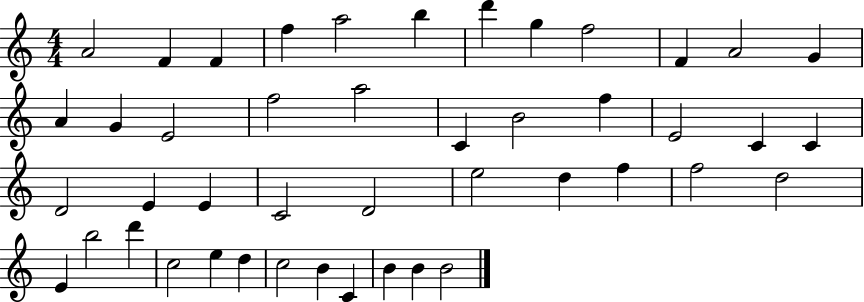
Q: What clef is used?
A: treble